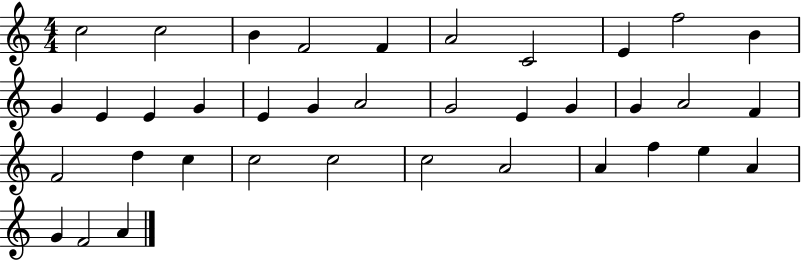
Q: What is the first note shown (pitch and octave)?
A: C5